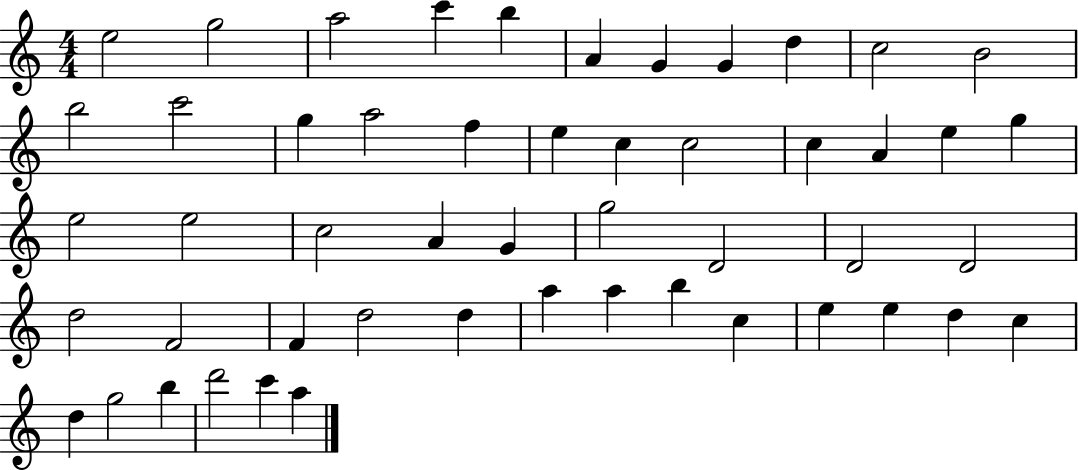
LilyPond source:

{
  \clef treble
  \numericTimeSignature
  \time 4/4
  \key c \major
  e''2 g''2 | a''2 c'''4 b''4 | a'4 g'4 g'4 d''4 | c''2 b'2 | \break b''2 c'''2 | g''4 a''2 f''4 | e''4 c''4 c''2 | c''4 a'4 e''4 g''4 | \break e''2 e''2 | c''2 a'4 g'4 | g''2 d'2 | d'2 d'2 | \break d''2 f'2 | f'4 d''2 d''4 | a''4 a''4 b''4 c''4 | e''4 e''4 d''4 c''4 | \break d''4 g''2 b''4 | d'''2 c'''4 a''4 | \bar "|."
}